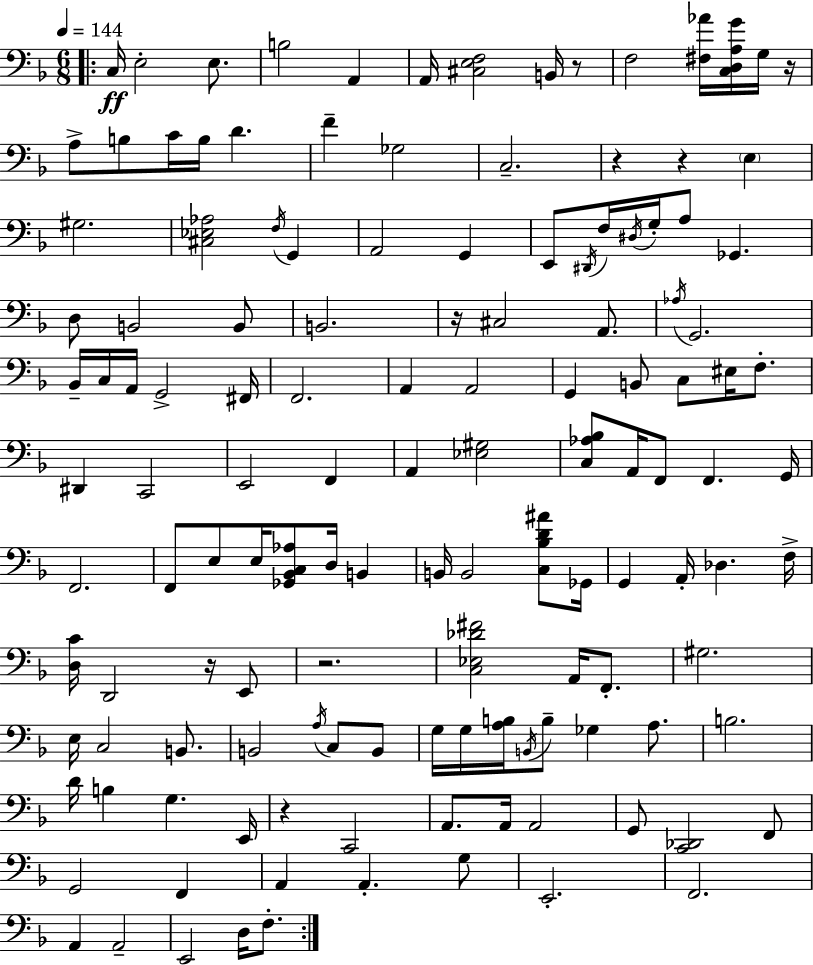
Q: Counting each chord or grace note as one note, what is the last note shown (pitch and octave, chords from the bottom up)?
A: F3